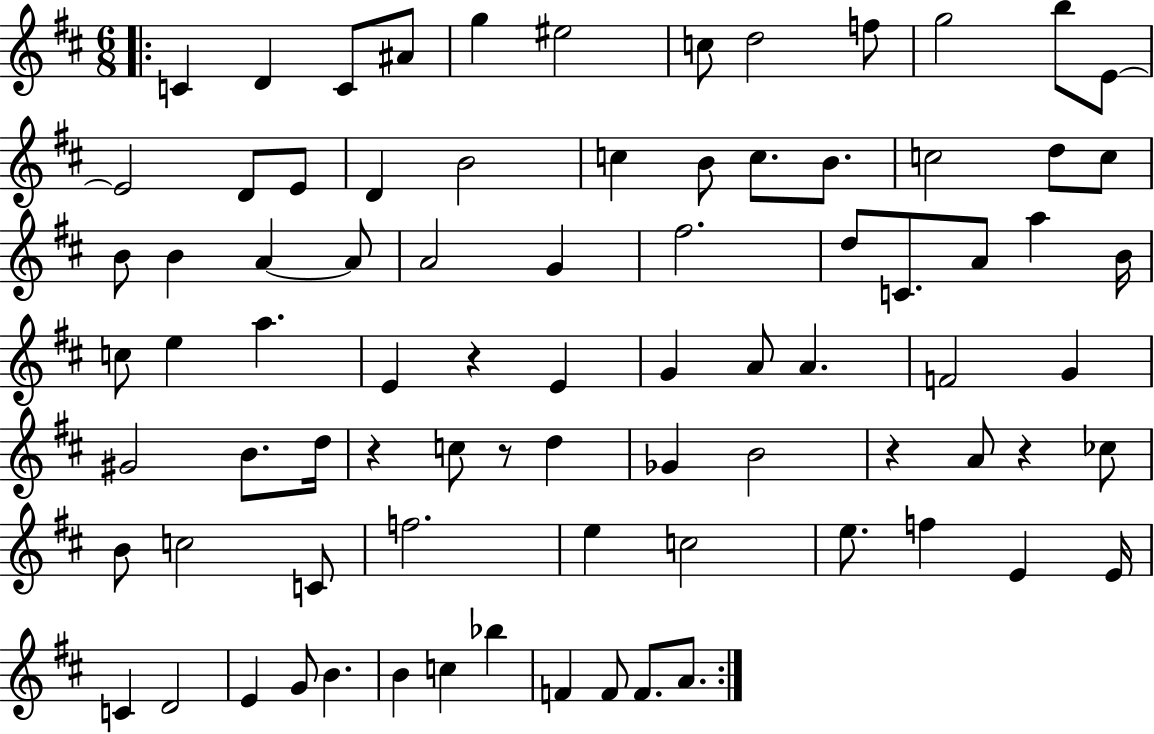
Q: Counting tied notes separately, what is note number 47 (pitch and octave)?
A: G#4